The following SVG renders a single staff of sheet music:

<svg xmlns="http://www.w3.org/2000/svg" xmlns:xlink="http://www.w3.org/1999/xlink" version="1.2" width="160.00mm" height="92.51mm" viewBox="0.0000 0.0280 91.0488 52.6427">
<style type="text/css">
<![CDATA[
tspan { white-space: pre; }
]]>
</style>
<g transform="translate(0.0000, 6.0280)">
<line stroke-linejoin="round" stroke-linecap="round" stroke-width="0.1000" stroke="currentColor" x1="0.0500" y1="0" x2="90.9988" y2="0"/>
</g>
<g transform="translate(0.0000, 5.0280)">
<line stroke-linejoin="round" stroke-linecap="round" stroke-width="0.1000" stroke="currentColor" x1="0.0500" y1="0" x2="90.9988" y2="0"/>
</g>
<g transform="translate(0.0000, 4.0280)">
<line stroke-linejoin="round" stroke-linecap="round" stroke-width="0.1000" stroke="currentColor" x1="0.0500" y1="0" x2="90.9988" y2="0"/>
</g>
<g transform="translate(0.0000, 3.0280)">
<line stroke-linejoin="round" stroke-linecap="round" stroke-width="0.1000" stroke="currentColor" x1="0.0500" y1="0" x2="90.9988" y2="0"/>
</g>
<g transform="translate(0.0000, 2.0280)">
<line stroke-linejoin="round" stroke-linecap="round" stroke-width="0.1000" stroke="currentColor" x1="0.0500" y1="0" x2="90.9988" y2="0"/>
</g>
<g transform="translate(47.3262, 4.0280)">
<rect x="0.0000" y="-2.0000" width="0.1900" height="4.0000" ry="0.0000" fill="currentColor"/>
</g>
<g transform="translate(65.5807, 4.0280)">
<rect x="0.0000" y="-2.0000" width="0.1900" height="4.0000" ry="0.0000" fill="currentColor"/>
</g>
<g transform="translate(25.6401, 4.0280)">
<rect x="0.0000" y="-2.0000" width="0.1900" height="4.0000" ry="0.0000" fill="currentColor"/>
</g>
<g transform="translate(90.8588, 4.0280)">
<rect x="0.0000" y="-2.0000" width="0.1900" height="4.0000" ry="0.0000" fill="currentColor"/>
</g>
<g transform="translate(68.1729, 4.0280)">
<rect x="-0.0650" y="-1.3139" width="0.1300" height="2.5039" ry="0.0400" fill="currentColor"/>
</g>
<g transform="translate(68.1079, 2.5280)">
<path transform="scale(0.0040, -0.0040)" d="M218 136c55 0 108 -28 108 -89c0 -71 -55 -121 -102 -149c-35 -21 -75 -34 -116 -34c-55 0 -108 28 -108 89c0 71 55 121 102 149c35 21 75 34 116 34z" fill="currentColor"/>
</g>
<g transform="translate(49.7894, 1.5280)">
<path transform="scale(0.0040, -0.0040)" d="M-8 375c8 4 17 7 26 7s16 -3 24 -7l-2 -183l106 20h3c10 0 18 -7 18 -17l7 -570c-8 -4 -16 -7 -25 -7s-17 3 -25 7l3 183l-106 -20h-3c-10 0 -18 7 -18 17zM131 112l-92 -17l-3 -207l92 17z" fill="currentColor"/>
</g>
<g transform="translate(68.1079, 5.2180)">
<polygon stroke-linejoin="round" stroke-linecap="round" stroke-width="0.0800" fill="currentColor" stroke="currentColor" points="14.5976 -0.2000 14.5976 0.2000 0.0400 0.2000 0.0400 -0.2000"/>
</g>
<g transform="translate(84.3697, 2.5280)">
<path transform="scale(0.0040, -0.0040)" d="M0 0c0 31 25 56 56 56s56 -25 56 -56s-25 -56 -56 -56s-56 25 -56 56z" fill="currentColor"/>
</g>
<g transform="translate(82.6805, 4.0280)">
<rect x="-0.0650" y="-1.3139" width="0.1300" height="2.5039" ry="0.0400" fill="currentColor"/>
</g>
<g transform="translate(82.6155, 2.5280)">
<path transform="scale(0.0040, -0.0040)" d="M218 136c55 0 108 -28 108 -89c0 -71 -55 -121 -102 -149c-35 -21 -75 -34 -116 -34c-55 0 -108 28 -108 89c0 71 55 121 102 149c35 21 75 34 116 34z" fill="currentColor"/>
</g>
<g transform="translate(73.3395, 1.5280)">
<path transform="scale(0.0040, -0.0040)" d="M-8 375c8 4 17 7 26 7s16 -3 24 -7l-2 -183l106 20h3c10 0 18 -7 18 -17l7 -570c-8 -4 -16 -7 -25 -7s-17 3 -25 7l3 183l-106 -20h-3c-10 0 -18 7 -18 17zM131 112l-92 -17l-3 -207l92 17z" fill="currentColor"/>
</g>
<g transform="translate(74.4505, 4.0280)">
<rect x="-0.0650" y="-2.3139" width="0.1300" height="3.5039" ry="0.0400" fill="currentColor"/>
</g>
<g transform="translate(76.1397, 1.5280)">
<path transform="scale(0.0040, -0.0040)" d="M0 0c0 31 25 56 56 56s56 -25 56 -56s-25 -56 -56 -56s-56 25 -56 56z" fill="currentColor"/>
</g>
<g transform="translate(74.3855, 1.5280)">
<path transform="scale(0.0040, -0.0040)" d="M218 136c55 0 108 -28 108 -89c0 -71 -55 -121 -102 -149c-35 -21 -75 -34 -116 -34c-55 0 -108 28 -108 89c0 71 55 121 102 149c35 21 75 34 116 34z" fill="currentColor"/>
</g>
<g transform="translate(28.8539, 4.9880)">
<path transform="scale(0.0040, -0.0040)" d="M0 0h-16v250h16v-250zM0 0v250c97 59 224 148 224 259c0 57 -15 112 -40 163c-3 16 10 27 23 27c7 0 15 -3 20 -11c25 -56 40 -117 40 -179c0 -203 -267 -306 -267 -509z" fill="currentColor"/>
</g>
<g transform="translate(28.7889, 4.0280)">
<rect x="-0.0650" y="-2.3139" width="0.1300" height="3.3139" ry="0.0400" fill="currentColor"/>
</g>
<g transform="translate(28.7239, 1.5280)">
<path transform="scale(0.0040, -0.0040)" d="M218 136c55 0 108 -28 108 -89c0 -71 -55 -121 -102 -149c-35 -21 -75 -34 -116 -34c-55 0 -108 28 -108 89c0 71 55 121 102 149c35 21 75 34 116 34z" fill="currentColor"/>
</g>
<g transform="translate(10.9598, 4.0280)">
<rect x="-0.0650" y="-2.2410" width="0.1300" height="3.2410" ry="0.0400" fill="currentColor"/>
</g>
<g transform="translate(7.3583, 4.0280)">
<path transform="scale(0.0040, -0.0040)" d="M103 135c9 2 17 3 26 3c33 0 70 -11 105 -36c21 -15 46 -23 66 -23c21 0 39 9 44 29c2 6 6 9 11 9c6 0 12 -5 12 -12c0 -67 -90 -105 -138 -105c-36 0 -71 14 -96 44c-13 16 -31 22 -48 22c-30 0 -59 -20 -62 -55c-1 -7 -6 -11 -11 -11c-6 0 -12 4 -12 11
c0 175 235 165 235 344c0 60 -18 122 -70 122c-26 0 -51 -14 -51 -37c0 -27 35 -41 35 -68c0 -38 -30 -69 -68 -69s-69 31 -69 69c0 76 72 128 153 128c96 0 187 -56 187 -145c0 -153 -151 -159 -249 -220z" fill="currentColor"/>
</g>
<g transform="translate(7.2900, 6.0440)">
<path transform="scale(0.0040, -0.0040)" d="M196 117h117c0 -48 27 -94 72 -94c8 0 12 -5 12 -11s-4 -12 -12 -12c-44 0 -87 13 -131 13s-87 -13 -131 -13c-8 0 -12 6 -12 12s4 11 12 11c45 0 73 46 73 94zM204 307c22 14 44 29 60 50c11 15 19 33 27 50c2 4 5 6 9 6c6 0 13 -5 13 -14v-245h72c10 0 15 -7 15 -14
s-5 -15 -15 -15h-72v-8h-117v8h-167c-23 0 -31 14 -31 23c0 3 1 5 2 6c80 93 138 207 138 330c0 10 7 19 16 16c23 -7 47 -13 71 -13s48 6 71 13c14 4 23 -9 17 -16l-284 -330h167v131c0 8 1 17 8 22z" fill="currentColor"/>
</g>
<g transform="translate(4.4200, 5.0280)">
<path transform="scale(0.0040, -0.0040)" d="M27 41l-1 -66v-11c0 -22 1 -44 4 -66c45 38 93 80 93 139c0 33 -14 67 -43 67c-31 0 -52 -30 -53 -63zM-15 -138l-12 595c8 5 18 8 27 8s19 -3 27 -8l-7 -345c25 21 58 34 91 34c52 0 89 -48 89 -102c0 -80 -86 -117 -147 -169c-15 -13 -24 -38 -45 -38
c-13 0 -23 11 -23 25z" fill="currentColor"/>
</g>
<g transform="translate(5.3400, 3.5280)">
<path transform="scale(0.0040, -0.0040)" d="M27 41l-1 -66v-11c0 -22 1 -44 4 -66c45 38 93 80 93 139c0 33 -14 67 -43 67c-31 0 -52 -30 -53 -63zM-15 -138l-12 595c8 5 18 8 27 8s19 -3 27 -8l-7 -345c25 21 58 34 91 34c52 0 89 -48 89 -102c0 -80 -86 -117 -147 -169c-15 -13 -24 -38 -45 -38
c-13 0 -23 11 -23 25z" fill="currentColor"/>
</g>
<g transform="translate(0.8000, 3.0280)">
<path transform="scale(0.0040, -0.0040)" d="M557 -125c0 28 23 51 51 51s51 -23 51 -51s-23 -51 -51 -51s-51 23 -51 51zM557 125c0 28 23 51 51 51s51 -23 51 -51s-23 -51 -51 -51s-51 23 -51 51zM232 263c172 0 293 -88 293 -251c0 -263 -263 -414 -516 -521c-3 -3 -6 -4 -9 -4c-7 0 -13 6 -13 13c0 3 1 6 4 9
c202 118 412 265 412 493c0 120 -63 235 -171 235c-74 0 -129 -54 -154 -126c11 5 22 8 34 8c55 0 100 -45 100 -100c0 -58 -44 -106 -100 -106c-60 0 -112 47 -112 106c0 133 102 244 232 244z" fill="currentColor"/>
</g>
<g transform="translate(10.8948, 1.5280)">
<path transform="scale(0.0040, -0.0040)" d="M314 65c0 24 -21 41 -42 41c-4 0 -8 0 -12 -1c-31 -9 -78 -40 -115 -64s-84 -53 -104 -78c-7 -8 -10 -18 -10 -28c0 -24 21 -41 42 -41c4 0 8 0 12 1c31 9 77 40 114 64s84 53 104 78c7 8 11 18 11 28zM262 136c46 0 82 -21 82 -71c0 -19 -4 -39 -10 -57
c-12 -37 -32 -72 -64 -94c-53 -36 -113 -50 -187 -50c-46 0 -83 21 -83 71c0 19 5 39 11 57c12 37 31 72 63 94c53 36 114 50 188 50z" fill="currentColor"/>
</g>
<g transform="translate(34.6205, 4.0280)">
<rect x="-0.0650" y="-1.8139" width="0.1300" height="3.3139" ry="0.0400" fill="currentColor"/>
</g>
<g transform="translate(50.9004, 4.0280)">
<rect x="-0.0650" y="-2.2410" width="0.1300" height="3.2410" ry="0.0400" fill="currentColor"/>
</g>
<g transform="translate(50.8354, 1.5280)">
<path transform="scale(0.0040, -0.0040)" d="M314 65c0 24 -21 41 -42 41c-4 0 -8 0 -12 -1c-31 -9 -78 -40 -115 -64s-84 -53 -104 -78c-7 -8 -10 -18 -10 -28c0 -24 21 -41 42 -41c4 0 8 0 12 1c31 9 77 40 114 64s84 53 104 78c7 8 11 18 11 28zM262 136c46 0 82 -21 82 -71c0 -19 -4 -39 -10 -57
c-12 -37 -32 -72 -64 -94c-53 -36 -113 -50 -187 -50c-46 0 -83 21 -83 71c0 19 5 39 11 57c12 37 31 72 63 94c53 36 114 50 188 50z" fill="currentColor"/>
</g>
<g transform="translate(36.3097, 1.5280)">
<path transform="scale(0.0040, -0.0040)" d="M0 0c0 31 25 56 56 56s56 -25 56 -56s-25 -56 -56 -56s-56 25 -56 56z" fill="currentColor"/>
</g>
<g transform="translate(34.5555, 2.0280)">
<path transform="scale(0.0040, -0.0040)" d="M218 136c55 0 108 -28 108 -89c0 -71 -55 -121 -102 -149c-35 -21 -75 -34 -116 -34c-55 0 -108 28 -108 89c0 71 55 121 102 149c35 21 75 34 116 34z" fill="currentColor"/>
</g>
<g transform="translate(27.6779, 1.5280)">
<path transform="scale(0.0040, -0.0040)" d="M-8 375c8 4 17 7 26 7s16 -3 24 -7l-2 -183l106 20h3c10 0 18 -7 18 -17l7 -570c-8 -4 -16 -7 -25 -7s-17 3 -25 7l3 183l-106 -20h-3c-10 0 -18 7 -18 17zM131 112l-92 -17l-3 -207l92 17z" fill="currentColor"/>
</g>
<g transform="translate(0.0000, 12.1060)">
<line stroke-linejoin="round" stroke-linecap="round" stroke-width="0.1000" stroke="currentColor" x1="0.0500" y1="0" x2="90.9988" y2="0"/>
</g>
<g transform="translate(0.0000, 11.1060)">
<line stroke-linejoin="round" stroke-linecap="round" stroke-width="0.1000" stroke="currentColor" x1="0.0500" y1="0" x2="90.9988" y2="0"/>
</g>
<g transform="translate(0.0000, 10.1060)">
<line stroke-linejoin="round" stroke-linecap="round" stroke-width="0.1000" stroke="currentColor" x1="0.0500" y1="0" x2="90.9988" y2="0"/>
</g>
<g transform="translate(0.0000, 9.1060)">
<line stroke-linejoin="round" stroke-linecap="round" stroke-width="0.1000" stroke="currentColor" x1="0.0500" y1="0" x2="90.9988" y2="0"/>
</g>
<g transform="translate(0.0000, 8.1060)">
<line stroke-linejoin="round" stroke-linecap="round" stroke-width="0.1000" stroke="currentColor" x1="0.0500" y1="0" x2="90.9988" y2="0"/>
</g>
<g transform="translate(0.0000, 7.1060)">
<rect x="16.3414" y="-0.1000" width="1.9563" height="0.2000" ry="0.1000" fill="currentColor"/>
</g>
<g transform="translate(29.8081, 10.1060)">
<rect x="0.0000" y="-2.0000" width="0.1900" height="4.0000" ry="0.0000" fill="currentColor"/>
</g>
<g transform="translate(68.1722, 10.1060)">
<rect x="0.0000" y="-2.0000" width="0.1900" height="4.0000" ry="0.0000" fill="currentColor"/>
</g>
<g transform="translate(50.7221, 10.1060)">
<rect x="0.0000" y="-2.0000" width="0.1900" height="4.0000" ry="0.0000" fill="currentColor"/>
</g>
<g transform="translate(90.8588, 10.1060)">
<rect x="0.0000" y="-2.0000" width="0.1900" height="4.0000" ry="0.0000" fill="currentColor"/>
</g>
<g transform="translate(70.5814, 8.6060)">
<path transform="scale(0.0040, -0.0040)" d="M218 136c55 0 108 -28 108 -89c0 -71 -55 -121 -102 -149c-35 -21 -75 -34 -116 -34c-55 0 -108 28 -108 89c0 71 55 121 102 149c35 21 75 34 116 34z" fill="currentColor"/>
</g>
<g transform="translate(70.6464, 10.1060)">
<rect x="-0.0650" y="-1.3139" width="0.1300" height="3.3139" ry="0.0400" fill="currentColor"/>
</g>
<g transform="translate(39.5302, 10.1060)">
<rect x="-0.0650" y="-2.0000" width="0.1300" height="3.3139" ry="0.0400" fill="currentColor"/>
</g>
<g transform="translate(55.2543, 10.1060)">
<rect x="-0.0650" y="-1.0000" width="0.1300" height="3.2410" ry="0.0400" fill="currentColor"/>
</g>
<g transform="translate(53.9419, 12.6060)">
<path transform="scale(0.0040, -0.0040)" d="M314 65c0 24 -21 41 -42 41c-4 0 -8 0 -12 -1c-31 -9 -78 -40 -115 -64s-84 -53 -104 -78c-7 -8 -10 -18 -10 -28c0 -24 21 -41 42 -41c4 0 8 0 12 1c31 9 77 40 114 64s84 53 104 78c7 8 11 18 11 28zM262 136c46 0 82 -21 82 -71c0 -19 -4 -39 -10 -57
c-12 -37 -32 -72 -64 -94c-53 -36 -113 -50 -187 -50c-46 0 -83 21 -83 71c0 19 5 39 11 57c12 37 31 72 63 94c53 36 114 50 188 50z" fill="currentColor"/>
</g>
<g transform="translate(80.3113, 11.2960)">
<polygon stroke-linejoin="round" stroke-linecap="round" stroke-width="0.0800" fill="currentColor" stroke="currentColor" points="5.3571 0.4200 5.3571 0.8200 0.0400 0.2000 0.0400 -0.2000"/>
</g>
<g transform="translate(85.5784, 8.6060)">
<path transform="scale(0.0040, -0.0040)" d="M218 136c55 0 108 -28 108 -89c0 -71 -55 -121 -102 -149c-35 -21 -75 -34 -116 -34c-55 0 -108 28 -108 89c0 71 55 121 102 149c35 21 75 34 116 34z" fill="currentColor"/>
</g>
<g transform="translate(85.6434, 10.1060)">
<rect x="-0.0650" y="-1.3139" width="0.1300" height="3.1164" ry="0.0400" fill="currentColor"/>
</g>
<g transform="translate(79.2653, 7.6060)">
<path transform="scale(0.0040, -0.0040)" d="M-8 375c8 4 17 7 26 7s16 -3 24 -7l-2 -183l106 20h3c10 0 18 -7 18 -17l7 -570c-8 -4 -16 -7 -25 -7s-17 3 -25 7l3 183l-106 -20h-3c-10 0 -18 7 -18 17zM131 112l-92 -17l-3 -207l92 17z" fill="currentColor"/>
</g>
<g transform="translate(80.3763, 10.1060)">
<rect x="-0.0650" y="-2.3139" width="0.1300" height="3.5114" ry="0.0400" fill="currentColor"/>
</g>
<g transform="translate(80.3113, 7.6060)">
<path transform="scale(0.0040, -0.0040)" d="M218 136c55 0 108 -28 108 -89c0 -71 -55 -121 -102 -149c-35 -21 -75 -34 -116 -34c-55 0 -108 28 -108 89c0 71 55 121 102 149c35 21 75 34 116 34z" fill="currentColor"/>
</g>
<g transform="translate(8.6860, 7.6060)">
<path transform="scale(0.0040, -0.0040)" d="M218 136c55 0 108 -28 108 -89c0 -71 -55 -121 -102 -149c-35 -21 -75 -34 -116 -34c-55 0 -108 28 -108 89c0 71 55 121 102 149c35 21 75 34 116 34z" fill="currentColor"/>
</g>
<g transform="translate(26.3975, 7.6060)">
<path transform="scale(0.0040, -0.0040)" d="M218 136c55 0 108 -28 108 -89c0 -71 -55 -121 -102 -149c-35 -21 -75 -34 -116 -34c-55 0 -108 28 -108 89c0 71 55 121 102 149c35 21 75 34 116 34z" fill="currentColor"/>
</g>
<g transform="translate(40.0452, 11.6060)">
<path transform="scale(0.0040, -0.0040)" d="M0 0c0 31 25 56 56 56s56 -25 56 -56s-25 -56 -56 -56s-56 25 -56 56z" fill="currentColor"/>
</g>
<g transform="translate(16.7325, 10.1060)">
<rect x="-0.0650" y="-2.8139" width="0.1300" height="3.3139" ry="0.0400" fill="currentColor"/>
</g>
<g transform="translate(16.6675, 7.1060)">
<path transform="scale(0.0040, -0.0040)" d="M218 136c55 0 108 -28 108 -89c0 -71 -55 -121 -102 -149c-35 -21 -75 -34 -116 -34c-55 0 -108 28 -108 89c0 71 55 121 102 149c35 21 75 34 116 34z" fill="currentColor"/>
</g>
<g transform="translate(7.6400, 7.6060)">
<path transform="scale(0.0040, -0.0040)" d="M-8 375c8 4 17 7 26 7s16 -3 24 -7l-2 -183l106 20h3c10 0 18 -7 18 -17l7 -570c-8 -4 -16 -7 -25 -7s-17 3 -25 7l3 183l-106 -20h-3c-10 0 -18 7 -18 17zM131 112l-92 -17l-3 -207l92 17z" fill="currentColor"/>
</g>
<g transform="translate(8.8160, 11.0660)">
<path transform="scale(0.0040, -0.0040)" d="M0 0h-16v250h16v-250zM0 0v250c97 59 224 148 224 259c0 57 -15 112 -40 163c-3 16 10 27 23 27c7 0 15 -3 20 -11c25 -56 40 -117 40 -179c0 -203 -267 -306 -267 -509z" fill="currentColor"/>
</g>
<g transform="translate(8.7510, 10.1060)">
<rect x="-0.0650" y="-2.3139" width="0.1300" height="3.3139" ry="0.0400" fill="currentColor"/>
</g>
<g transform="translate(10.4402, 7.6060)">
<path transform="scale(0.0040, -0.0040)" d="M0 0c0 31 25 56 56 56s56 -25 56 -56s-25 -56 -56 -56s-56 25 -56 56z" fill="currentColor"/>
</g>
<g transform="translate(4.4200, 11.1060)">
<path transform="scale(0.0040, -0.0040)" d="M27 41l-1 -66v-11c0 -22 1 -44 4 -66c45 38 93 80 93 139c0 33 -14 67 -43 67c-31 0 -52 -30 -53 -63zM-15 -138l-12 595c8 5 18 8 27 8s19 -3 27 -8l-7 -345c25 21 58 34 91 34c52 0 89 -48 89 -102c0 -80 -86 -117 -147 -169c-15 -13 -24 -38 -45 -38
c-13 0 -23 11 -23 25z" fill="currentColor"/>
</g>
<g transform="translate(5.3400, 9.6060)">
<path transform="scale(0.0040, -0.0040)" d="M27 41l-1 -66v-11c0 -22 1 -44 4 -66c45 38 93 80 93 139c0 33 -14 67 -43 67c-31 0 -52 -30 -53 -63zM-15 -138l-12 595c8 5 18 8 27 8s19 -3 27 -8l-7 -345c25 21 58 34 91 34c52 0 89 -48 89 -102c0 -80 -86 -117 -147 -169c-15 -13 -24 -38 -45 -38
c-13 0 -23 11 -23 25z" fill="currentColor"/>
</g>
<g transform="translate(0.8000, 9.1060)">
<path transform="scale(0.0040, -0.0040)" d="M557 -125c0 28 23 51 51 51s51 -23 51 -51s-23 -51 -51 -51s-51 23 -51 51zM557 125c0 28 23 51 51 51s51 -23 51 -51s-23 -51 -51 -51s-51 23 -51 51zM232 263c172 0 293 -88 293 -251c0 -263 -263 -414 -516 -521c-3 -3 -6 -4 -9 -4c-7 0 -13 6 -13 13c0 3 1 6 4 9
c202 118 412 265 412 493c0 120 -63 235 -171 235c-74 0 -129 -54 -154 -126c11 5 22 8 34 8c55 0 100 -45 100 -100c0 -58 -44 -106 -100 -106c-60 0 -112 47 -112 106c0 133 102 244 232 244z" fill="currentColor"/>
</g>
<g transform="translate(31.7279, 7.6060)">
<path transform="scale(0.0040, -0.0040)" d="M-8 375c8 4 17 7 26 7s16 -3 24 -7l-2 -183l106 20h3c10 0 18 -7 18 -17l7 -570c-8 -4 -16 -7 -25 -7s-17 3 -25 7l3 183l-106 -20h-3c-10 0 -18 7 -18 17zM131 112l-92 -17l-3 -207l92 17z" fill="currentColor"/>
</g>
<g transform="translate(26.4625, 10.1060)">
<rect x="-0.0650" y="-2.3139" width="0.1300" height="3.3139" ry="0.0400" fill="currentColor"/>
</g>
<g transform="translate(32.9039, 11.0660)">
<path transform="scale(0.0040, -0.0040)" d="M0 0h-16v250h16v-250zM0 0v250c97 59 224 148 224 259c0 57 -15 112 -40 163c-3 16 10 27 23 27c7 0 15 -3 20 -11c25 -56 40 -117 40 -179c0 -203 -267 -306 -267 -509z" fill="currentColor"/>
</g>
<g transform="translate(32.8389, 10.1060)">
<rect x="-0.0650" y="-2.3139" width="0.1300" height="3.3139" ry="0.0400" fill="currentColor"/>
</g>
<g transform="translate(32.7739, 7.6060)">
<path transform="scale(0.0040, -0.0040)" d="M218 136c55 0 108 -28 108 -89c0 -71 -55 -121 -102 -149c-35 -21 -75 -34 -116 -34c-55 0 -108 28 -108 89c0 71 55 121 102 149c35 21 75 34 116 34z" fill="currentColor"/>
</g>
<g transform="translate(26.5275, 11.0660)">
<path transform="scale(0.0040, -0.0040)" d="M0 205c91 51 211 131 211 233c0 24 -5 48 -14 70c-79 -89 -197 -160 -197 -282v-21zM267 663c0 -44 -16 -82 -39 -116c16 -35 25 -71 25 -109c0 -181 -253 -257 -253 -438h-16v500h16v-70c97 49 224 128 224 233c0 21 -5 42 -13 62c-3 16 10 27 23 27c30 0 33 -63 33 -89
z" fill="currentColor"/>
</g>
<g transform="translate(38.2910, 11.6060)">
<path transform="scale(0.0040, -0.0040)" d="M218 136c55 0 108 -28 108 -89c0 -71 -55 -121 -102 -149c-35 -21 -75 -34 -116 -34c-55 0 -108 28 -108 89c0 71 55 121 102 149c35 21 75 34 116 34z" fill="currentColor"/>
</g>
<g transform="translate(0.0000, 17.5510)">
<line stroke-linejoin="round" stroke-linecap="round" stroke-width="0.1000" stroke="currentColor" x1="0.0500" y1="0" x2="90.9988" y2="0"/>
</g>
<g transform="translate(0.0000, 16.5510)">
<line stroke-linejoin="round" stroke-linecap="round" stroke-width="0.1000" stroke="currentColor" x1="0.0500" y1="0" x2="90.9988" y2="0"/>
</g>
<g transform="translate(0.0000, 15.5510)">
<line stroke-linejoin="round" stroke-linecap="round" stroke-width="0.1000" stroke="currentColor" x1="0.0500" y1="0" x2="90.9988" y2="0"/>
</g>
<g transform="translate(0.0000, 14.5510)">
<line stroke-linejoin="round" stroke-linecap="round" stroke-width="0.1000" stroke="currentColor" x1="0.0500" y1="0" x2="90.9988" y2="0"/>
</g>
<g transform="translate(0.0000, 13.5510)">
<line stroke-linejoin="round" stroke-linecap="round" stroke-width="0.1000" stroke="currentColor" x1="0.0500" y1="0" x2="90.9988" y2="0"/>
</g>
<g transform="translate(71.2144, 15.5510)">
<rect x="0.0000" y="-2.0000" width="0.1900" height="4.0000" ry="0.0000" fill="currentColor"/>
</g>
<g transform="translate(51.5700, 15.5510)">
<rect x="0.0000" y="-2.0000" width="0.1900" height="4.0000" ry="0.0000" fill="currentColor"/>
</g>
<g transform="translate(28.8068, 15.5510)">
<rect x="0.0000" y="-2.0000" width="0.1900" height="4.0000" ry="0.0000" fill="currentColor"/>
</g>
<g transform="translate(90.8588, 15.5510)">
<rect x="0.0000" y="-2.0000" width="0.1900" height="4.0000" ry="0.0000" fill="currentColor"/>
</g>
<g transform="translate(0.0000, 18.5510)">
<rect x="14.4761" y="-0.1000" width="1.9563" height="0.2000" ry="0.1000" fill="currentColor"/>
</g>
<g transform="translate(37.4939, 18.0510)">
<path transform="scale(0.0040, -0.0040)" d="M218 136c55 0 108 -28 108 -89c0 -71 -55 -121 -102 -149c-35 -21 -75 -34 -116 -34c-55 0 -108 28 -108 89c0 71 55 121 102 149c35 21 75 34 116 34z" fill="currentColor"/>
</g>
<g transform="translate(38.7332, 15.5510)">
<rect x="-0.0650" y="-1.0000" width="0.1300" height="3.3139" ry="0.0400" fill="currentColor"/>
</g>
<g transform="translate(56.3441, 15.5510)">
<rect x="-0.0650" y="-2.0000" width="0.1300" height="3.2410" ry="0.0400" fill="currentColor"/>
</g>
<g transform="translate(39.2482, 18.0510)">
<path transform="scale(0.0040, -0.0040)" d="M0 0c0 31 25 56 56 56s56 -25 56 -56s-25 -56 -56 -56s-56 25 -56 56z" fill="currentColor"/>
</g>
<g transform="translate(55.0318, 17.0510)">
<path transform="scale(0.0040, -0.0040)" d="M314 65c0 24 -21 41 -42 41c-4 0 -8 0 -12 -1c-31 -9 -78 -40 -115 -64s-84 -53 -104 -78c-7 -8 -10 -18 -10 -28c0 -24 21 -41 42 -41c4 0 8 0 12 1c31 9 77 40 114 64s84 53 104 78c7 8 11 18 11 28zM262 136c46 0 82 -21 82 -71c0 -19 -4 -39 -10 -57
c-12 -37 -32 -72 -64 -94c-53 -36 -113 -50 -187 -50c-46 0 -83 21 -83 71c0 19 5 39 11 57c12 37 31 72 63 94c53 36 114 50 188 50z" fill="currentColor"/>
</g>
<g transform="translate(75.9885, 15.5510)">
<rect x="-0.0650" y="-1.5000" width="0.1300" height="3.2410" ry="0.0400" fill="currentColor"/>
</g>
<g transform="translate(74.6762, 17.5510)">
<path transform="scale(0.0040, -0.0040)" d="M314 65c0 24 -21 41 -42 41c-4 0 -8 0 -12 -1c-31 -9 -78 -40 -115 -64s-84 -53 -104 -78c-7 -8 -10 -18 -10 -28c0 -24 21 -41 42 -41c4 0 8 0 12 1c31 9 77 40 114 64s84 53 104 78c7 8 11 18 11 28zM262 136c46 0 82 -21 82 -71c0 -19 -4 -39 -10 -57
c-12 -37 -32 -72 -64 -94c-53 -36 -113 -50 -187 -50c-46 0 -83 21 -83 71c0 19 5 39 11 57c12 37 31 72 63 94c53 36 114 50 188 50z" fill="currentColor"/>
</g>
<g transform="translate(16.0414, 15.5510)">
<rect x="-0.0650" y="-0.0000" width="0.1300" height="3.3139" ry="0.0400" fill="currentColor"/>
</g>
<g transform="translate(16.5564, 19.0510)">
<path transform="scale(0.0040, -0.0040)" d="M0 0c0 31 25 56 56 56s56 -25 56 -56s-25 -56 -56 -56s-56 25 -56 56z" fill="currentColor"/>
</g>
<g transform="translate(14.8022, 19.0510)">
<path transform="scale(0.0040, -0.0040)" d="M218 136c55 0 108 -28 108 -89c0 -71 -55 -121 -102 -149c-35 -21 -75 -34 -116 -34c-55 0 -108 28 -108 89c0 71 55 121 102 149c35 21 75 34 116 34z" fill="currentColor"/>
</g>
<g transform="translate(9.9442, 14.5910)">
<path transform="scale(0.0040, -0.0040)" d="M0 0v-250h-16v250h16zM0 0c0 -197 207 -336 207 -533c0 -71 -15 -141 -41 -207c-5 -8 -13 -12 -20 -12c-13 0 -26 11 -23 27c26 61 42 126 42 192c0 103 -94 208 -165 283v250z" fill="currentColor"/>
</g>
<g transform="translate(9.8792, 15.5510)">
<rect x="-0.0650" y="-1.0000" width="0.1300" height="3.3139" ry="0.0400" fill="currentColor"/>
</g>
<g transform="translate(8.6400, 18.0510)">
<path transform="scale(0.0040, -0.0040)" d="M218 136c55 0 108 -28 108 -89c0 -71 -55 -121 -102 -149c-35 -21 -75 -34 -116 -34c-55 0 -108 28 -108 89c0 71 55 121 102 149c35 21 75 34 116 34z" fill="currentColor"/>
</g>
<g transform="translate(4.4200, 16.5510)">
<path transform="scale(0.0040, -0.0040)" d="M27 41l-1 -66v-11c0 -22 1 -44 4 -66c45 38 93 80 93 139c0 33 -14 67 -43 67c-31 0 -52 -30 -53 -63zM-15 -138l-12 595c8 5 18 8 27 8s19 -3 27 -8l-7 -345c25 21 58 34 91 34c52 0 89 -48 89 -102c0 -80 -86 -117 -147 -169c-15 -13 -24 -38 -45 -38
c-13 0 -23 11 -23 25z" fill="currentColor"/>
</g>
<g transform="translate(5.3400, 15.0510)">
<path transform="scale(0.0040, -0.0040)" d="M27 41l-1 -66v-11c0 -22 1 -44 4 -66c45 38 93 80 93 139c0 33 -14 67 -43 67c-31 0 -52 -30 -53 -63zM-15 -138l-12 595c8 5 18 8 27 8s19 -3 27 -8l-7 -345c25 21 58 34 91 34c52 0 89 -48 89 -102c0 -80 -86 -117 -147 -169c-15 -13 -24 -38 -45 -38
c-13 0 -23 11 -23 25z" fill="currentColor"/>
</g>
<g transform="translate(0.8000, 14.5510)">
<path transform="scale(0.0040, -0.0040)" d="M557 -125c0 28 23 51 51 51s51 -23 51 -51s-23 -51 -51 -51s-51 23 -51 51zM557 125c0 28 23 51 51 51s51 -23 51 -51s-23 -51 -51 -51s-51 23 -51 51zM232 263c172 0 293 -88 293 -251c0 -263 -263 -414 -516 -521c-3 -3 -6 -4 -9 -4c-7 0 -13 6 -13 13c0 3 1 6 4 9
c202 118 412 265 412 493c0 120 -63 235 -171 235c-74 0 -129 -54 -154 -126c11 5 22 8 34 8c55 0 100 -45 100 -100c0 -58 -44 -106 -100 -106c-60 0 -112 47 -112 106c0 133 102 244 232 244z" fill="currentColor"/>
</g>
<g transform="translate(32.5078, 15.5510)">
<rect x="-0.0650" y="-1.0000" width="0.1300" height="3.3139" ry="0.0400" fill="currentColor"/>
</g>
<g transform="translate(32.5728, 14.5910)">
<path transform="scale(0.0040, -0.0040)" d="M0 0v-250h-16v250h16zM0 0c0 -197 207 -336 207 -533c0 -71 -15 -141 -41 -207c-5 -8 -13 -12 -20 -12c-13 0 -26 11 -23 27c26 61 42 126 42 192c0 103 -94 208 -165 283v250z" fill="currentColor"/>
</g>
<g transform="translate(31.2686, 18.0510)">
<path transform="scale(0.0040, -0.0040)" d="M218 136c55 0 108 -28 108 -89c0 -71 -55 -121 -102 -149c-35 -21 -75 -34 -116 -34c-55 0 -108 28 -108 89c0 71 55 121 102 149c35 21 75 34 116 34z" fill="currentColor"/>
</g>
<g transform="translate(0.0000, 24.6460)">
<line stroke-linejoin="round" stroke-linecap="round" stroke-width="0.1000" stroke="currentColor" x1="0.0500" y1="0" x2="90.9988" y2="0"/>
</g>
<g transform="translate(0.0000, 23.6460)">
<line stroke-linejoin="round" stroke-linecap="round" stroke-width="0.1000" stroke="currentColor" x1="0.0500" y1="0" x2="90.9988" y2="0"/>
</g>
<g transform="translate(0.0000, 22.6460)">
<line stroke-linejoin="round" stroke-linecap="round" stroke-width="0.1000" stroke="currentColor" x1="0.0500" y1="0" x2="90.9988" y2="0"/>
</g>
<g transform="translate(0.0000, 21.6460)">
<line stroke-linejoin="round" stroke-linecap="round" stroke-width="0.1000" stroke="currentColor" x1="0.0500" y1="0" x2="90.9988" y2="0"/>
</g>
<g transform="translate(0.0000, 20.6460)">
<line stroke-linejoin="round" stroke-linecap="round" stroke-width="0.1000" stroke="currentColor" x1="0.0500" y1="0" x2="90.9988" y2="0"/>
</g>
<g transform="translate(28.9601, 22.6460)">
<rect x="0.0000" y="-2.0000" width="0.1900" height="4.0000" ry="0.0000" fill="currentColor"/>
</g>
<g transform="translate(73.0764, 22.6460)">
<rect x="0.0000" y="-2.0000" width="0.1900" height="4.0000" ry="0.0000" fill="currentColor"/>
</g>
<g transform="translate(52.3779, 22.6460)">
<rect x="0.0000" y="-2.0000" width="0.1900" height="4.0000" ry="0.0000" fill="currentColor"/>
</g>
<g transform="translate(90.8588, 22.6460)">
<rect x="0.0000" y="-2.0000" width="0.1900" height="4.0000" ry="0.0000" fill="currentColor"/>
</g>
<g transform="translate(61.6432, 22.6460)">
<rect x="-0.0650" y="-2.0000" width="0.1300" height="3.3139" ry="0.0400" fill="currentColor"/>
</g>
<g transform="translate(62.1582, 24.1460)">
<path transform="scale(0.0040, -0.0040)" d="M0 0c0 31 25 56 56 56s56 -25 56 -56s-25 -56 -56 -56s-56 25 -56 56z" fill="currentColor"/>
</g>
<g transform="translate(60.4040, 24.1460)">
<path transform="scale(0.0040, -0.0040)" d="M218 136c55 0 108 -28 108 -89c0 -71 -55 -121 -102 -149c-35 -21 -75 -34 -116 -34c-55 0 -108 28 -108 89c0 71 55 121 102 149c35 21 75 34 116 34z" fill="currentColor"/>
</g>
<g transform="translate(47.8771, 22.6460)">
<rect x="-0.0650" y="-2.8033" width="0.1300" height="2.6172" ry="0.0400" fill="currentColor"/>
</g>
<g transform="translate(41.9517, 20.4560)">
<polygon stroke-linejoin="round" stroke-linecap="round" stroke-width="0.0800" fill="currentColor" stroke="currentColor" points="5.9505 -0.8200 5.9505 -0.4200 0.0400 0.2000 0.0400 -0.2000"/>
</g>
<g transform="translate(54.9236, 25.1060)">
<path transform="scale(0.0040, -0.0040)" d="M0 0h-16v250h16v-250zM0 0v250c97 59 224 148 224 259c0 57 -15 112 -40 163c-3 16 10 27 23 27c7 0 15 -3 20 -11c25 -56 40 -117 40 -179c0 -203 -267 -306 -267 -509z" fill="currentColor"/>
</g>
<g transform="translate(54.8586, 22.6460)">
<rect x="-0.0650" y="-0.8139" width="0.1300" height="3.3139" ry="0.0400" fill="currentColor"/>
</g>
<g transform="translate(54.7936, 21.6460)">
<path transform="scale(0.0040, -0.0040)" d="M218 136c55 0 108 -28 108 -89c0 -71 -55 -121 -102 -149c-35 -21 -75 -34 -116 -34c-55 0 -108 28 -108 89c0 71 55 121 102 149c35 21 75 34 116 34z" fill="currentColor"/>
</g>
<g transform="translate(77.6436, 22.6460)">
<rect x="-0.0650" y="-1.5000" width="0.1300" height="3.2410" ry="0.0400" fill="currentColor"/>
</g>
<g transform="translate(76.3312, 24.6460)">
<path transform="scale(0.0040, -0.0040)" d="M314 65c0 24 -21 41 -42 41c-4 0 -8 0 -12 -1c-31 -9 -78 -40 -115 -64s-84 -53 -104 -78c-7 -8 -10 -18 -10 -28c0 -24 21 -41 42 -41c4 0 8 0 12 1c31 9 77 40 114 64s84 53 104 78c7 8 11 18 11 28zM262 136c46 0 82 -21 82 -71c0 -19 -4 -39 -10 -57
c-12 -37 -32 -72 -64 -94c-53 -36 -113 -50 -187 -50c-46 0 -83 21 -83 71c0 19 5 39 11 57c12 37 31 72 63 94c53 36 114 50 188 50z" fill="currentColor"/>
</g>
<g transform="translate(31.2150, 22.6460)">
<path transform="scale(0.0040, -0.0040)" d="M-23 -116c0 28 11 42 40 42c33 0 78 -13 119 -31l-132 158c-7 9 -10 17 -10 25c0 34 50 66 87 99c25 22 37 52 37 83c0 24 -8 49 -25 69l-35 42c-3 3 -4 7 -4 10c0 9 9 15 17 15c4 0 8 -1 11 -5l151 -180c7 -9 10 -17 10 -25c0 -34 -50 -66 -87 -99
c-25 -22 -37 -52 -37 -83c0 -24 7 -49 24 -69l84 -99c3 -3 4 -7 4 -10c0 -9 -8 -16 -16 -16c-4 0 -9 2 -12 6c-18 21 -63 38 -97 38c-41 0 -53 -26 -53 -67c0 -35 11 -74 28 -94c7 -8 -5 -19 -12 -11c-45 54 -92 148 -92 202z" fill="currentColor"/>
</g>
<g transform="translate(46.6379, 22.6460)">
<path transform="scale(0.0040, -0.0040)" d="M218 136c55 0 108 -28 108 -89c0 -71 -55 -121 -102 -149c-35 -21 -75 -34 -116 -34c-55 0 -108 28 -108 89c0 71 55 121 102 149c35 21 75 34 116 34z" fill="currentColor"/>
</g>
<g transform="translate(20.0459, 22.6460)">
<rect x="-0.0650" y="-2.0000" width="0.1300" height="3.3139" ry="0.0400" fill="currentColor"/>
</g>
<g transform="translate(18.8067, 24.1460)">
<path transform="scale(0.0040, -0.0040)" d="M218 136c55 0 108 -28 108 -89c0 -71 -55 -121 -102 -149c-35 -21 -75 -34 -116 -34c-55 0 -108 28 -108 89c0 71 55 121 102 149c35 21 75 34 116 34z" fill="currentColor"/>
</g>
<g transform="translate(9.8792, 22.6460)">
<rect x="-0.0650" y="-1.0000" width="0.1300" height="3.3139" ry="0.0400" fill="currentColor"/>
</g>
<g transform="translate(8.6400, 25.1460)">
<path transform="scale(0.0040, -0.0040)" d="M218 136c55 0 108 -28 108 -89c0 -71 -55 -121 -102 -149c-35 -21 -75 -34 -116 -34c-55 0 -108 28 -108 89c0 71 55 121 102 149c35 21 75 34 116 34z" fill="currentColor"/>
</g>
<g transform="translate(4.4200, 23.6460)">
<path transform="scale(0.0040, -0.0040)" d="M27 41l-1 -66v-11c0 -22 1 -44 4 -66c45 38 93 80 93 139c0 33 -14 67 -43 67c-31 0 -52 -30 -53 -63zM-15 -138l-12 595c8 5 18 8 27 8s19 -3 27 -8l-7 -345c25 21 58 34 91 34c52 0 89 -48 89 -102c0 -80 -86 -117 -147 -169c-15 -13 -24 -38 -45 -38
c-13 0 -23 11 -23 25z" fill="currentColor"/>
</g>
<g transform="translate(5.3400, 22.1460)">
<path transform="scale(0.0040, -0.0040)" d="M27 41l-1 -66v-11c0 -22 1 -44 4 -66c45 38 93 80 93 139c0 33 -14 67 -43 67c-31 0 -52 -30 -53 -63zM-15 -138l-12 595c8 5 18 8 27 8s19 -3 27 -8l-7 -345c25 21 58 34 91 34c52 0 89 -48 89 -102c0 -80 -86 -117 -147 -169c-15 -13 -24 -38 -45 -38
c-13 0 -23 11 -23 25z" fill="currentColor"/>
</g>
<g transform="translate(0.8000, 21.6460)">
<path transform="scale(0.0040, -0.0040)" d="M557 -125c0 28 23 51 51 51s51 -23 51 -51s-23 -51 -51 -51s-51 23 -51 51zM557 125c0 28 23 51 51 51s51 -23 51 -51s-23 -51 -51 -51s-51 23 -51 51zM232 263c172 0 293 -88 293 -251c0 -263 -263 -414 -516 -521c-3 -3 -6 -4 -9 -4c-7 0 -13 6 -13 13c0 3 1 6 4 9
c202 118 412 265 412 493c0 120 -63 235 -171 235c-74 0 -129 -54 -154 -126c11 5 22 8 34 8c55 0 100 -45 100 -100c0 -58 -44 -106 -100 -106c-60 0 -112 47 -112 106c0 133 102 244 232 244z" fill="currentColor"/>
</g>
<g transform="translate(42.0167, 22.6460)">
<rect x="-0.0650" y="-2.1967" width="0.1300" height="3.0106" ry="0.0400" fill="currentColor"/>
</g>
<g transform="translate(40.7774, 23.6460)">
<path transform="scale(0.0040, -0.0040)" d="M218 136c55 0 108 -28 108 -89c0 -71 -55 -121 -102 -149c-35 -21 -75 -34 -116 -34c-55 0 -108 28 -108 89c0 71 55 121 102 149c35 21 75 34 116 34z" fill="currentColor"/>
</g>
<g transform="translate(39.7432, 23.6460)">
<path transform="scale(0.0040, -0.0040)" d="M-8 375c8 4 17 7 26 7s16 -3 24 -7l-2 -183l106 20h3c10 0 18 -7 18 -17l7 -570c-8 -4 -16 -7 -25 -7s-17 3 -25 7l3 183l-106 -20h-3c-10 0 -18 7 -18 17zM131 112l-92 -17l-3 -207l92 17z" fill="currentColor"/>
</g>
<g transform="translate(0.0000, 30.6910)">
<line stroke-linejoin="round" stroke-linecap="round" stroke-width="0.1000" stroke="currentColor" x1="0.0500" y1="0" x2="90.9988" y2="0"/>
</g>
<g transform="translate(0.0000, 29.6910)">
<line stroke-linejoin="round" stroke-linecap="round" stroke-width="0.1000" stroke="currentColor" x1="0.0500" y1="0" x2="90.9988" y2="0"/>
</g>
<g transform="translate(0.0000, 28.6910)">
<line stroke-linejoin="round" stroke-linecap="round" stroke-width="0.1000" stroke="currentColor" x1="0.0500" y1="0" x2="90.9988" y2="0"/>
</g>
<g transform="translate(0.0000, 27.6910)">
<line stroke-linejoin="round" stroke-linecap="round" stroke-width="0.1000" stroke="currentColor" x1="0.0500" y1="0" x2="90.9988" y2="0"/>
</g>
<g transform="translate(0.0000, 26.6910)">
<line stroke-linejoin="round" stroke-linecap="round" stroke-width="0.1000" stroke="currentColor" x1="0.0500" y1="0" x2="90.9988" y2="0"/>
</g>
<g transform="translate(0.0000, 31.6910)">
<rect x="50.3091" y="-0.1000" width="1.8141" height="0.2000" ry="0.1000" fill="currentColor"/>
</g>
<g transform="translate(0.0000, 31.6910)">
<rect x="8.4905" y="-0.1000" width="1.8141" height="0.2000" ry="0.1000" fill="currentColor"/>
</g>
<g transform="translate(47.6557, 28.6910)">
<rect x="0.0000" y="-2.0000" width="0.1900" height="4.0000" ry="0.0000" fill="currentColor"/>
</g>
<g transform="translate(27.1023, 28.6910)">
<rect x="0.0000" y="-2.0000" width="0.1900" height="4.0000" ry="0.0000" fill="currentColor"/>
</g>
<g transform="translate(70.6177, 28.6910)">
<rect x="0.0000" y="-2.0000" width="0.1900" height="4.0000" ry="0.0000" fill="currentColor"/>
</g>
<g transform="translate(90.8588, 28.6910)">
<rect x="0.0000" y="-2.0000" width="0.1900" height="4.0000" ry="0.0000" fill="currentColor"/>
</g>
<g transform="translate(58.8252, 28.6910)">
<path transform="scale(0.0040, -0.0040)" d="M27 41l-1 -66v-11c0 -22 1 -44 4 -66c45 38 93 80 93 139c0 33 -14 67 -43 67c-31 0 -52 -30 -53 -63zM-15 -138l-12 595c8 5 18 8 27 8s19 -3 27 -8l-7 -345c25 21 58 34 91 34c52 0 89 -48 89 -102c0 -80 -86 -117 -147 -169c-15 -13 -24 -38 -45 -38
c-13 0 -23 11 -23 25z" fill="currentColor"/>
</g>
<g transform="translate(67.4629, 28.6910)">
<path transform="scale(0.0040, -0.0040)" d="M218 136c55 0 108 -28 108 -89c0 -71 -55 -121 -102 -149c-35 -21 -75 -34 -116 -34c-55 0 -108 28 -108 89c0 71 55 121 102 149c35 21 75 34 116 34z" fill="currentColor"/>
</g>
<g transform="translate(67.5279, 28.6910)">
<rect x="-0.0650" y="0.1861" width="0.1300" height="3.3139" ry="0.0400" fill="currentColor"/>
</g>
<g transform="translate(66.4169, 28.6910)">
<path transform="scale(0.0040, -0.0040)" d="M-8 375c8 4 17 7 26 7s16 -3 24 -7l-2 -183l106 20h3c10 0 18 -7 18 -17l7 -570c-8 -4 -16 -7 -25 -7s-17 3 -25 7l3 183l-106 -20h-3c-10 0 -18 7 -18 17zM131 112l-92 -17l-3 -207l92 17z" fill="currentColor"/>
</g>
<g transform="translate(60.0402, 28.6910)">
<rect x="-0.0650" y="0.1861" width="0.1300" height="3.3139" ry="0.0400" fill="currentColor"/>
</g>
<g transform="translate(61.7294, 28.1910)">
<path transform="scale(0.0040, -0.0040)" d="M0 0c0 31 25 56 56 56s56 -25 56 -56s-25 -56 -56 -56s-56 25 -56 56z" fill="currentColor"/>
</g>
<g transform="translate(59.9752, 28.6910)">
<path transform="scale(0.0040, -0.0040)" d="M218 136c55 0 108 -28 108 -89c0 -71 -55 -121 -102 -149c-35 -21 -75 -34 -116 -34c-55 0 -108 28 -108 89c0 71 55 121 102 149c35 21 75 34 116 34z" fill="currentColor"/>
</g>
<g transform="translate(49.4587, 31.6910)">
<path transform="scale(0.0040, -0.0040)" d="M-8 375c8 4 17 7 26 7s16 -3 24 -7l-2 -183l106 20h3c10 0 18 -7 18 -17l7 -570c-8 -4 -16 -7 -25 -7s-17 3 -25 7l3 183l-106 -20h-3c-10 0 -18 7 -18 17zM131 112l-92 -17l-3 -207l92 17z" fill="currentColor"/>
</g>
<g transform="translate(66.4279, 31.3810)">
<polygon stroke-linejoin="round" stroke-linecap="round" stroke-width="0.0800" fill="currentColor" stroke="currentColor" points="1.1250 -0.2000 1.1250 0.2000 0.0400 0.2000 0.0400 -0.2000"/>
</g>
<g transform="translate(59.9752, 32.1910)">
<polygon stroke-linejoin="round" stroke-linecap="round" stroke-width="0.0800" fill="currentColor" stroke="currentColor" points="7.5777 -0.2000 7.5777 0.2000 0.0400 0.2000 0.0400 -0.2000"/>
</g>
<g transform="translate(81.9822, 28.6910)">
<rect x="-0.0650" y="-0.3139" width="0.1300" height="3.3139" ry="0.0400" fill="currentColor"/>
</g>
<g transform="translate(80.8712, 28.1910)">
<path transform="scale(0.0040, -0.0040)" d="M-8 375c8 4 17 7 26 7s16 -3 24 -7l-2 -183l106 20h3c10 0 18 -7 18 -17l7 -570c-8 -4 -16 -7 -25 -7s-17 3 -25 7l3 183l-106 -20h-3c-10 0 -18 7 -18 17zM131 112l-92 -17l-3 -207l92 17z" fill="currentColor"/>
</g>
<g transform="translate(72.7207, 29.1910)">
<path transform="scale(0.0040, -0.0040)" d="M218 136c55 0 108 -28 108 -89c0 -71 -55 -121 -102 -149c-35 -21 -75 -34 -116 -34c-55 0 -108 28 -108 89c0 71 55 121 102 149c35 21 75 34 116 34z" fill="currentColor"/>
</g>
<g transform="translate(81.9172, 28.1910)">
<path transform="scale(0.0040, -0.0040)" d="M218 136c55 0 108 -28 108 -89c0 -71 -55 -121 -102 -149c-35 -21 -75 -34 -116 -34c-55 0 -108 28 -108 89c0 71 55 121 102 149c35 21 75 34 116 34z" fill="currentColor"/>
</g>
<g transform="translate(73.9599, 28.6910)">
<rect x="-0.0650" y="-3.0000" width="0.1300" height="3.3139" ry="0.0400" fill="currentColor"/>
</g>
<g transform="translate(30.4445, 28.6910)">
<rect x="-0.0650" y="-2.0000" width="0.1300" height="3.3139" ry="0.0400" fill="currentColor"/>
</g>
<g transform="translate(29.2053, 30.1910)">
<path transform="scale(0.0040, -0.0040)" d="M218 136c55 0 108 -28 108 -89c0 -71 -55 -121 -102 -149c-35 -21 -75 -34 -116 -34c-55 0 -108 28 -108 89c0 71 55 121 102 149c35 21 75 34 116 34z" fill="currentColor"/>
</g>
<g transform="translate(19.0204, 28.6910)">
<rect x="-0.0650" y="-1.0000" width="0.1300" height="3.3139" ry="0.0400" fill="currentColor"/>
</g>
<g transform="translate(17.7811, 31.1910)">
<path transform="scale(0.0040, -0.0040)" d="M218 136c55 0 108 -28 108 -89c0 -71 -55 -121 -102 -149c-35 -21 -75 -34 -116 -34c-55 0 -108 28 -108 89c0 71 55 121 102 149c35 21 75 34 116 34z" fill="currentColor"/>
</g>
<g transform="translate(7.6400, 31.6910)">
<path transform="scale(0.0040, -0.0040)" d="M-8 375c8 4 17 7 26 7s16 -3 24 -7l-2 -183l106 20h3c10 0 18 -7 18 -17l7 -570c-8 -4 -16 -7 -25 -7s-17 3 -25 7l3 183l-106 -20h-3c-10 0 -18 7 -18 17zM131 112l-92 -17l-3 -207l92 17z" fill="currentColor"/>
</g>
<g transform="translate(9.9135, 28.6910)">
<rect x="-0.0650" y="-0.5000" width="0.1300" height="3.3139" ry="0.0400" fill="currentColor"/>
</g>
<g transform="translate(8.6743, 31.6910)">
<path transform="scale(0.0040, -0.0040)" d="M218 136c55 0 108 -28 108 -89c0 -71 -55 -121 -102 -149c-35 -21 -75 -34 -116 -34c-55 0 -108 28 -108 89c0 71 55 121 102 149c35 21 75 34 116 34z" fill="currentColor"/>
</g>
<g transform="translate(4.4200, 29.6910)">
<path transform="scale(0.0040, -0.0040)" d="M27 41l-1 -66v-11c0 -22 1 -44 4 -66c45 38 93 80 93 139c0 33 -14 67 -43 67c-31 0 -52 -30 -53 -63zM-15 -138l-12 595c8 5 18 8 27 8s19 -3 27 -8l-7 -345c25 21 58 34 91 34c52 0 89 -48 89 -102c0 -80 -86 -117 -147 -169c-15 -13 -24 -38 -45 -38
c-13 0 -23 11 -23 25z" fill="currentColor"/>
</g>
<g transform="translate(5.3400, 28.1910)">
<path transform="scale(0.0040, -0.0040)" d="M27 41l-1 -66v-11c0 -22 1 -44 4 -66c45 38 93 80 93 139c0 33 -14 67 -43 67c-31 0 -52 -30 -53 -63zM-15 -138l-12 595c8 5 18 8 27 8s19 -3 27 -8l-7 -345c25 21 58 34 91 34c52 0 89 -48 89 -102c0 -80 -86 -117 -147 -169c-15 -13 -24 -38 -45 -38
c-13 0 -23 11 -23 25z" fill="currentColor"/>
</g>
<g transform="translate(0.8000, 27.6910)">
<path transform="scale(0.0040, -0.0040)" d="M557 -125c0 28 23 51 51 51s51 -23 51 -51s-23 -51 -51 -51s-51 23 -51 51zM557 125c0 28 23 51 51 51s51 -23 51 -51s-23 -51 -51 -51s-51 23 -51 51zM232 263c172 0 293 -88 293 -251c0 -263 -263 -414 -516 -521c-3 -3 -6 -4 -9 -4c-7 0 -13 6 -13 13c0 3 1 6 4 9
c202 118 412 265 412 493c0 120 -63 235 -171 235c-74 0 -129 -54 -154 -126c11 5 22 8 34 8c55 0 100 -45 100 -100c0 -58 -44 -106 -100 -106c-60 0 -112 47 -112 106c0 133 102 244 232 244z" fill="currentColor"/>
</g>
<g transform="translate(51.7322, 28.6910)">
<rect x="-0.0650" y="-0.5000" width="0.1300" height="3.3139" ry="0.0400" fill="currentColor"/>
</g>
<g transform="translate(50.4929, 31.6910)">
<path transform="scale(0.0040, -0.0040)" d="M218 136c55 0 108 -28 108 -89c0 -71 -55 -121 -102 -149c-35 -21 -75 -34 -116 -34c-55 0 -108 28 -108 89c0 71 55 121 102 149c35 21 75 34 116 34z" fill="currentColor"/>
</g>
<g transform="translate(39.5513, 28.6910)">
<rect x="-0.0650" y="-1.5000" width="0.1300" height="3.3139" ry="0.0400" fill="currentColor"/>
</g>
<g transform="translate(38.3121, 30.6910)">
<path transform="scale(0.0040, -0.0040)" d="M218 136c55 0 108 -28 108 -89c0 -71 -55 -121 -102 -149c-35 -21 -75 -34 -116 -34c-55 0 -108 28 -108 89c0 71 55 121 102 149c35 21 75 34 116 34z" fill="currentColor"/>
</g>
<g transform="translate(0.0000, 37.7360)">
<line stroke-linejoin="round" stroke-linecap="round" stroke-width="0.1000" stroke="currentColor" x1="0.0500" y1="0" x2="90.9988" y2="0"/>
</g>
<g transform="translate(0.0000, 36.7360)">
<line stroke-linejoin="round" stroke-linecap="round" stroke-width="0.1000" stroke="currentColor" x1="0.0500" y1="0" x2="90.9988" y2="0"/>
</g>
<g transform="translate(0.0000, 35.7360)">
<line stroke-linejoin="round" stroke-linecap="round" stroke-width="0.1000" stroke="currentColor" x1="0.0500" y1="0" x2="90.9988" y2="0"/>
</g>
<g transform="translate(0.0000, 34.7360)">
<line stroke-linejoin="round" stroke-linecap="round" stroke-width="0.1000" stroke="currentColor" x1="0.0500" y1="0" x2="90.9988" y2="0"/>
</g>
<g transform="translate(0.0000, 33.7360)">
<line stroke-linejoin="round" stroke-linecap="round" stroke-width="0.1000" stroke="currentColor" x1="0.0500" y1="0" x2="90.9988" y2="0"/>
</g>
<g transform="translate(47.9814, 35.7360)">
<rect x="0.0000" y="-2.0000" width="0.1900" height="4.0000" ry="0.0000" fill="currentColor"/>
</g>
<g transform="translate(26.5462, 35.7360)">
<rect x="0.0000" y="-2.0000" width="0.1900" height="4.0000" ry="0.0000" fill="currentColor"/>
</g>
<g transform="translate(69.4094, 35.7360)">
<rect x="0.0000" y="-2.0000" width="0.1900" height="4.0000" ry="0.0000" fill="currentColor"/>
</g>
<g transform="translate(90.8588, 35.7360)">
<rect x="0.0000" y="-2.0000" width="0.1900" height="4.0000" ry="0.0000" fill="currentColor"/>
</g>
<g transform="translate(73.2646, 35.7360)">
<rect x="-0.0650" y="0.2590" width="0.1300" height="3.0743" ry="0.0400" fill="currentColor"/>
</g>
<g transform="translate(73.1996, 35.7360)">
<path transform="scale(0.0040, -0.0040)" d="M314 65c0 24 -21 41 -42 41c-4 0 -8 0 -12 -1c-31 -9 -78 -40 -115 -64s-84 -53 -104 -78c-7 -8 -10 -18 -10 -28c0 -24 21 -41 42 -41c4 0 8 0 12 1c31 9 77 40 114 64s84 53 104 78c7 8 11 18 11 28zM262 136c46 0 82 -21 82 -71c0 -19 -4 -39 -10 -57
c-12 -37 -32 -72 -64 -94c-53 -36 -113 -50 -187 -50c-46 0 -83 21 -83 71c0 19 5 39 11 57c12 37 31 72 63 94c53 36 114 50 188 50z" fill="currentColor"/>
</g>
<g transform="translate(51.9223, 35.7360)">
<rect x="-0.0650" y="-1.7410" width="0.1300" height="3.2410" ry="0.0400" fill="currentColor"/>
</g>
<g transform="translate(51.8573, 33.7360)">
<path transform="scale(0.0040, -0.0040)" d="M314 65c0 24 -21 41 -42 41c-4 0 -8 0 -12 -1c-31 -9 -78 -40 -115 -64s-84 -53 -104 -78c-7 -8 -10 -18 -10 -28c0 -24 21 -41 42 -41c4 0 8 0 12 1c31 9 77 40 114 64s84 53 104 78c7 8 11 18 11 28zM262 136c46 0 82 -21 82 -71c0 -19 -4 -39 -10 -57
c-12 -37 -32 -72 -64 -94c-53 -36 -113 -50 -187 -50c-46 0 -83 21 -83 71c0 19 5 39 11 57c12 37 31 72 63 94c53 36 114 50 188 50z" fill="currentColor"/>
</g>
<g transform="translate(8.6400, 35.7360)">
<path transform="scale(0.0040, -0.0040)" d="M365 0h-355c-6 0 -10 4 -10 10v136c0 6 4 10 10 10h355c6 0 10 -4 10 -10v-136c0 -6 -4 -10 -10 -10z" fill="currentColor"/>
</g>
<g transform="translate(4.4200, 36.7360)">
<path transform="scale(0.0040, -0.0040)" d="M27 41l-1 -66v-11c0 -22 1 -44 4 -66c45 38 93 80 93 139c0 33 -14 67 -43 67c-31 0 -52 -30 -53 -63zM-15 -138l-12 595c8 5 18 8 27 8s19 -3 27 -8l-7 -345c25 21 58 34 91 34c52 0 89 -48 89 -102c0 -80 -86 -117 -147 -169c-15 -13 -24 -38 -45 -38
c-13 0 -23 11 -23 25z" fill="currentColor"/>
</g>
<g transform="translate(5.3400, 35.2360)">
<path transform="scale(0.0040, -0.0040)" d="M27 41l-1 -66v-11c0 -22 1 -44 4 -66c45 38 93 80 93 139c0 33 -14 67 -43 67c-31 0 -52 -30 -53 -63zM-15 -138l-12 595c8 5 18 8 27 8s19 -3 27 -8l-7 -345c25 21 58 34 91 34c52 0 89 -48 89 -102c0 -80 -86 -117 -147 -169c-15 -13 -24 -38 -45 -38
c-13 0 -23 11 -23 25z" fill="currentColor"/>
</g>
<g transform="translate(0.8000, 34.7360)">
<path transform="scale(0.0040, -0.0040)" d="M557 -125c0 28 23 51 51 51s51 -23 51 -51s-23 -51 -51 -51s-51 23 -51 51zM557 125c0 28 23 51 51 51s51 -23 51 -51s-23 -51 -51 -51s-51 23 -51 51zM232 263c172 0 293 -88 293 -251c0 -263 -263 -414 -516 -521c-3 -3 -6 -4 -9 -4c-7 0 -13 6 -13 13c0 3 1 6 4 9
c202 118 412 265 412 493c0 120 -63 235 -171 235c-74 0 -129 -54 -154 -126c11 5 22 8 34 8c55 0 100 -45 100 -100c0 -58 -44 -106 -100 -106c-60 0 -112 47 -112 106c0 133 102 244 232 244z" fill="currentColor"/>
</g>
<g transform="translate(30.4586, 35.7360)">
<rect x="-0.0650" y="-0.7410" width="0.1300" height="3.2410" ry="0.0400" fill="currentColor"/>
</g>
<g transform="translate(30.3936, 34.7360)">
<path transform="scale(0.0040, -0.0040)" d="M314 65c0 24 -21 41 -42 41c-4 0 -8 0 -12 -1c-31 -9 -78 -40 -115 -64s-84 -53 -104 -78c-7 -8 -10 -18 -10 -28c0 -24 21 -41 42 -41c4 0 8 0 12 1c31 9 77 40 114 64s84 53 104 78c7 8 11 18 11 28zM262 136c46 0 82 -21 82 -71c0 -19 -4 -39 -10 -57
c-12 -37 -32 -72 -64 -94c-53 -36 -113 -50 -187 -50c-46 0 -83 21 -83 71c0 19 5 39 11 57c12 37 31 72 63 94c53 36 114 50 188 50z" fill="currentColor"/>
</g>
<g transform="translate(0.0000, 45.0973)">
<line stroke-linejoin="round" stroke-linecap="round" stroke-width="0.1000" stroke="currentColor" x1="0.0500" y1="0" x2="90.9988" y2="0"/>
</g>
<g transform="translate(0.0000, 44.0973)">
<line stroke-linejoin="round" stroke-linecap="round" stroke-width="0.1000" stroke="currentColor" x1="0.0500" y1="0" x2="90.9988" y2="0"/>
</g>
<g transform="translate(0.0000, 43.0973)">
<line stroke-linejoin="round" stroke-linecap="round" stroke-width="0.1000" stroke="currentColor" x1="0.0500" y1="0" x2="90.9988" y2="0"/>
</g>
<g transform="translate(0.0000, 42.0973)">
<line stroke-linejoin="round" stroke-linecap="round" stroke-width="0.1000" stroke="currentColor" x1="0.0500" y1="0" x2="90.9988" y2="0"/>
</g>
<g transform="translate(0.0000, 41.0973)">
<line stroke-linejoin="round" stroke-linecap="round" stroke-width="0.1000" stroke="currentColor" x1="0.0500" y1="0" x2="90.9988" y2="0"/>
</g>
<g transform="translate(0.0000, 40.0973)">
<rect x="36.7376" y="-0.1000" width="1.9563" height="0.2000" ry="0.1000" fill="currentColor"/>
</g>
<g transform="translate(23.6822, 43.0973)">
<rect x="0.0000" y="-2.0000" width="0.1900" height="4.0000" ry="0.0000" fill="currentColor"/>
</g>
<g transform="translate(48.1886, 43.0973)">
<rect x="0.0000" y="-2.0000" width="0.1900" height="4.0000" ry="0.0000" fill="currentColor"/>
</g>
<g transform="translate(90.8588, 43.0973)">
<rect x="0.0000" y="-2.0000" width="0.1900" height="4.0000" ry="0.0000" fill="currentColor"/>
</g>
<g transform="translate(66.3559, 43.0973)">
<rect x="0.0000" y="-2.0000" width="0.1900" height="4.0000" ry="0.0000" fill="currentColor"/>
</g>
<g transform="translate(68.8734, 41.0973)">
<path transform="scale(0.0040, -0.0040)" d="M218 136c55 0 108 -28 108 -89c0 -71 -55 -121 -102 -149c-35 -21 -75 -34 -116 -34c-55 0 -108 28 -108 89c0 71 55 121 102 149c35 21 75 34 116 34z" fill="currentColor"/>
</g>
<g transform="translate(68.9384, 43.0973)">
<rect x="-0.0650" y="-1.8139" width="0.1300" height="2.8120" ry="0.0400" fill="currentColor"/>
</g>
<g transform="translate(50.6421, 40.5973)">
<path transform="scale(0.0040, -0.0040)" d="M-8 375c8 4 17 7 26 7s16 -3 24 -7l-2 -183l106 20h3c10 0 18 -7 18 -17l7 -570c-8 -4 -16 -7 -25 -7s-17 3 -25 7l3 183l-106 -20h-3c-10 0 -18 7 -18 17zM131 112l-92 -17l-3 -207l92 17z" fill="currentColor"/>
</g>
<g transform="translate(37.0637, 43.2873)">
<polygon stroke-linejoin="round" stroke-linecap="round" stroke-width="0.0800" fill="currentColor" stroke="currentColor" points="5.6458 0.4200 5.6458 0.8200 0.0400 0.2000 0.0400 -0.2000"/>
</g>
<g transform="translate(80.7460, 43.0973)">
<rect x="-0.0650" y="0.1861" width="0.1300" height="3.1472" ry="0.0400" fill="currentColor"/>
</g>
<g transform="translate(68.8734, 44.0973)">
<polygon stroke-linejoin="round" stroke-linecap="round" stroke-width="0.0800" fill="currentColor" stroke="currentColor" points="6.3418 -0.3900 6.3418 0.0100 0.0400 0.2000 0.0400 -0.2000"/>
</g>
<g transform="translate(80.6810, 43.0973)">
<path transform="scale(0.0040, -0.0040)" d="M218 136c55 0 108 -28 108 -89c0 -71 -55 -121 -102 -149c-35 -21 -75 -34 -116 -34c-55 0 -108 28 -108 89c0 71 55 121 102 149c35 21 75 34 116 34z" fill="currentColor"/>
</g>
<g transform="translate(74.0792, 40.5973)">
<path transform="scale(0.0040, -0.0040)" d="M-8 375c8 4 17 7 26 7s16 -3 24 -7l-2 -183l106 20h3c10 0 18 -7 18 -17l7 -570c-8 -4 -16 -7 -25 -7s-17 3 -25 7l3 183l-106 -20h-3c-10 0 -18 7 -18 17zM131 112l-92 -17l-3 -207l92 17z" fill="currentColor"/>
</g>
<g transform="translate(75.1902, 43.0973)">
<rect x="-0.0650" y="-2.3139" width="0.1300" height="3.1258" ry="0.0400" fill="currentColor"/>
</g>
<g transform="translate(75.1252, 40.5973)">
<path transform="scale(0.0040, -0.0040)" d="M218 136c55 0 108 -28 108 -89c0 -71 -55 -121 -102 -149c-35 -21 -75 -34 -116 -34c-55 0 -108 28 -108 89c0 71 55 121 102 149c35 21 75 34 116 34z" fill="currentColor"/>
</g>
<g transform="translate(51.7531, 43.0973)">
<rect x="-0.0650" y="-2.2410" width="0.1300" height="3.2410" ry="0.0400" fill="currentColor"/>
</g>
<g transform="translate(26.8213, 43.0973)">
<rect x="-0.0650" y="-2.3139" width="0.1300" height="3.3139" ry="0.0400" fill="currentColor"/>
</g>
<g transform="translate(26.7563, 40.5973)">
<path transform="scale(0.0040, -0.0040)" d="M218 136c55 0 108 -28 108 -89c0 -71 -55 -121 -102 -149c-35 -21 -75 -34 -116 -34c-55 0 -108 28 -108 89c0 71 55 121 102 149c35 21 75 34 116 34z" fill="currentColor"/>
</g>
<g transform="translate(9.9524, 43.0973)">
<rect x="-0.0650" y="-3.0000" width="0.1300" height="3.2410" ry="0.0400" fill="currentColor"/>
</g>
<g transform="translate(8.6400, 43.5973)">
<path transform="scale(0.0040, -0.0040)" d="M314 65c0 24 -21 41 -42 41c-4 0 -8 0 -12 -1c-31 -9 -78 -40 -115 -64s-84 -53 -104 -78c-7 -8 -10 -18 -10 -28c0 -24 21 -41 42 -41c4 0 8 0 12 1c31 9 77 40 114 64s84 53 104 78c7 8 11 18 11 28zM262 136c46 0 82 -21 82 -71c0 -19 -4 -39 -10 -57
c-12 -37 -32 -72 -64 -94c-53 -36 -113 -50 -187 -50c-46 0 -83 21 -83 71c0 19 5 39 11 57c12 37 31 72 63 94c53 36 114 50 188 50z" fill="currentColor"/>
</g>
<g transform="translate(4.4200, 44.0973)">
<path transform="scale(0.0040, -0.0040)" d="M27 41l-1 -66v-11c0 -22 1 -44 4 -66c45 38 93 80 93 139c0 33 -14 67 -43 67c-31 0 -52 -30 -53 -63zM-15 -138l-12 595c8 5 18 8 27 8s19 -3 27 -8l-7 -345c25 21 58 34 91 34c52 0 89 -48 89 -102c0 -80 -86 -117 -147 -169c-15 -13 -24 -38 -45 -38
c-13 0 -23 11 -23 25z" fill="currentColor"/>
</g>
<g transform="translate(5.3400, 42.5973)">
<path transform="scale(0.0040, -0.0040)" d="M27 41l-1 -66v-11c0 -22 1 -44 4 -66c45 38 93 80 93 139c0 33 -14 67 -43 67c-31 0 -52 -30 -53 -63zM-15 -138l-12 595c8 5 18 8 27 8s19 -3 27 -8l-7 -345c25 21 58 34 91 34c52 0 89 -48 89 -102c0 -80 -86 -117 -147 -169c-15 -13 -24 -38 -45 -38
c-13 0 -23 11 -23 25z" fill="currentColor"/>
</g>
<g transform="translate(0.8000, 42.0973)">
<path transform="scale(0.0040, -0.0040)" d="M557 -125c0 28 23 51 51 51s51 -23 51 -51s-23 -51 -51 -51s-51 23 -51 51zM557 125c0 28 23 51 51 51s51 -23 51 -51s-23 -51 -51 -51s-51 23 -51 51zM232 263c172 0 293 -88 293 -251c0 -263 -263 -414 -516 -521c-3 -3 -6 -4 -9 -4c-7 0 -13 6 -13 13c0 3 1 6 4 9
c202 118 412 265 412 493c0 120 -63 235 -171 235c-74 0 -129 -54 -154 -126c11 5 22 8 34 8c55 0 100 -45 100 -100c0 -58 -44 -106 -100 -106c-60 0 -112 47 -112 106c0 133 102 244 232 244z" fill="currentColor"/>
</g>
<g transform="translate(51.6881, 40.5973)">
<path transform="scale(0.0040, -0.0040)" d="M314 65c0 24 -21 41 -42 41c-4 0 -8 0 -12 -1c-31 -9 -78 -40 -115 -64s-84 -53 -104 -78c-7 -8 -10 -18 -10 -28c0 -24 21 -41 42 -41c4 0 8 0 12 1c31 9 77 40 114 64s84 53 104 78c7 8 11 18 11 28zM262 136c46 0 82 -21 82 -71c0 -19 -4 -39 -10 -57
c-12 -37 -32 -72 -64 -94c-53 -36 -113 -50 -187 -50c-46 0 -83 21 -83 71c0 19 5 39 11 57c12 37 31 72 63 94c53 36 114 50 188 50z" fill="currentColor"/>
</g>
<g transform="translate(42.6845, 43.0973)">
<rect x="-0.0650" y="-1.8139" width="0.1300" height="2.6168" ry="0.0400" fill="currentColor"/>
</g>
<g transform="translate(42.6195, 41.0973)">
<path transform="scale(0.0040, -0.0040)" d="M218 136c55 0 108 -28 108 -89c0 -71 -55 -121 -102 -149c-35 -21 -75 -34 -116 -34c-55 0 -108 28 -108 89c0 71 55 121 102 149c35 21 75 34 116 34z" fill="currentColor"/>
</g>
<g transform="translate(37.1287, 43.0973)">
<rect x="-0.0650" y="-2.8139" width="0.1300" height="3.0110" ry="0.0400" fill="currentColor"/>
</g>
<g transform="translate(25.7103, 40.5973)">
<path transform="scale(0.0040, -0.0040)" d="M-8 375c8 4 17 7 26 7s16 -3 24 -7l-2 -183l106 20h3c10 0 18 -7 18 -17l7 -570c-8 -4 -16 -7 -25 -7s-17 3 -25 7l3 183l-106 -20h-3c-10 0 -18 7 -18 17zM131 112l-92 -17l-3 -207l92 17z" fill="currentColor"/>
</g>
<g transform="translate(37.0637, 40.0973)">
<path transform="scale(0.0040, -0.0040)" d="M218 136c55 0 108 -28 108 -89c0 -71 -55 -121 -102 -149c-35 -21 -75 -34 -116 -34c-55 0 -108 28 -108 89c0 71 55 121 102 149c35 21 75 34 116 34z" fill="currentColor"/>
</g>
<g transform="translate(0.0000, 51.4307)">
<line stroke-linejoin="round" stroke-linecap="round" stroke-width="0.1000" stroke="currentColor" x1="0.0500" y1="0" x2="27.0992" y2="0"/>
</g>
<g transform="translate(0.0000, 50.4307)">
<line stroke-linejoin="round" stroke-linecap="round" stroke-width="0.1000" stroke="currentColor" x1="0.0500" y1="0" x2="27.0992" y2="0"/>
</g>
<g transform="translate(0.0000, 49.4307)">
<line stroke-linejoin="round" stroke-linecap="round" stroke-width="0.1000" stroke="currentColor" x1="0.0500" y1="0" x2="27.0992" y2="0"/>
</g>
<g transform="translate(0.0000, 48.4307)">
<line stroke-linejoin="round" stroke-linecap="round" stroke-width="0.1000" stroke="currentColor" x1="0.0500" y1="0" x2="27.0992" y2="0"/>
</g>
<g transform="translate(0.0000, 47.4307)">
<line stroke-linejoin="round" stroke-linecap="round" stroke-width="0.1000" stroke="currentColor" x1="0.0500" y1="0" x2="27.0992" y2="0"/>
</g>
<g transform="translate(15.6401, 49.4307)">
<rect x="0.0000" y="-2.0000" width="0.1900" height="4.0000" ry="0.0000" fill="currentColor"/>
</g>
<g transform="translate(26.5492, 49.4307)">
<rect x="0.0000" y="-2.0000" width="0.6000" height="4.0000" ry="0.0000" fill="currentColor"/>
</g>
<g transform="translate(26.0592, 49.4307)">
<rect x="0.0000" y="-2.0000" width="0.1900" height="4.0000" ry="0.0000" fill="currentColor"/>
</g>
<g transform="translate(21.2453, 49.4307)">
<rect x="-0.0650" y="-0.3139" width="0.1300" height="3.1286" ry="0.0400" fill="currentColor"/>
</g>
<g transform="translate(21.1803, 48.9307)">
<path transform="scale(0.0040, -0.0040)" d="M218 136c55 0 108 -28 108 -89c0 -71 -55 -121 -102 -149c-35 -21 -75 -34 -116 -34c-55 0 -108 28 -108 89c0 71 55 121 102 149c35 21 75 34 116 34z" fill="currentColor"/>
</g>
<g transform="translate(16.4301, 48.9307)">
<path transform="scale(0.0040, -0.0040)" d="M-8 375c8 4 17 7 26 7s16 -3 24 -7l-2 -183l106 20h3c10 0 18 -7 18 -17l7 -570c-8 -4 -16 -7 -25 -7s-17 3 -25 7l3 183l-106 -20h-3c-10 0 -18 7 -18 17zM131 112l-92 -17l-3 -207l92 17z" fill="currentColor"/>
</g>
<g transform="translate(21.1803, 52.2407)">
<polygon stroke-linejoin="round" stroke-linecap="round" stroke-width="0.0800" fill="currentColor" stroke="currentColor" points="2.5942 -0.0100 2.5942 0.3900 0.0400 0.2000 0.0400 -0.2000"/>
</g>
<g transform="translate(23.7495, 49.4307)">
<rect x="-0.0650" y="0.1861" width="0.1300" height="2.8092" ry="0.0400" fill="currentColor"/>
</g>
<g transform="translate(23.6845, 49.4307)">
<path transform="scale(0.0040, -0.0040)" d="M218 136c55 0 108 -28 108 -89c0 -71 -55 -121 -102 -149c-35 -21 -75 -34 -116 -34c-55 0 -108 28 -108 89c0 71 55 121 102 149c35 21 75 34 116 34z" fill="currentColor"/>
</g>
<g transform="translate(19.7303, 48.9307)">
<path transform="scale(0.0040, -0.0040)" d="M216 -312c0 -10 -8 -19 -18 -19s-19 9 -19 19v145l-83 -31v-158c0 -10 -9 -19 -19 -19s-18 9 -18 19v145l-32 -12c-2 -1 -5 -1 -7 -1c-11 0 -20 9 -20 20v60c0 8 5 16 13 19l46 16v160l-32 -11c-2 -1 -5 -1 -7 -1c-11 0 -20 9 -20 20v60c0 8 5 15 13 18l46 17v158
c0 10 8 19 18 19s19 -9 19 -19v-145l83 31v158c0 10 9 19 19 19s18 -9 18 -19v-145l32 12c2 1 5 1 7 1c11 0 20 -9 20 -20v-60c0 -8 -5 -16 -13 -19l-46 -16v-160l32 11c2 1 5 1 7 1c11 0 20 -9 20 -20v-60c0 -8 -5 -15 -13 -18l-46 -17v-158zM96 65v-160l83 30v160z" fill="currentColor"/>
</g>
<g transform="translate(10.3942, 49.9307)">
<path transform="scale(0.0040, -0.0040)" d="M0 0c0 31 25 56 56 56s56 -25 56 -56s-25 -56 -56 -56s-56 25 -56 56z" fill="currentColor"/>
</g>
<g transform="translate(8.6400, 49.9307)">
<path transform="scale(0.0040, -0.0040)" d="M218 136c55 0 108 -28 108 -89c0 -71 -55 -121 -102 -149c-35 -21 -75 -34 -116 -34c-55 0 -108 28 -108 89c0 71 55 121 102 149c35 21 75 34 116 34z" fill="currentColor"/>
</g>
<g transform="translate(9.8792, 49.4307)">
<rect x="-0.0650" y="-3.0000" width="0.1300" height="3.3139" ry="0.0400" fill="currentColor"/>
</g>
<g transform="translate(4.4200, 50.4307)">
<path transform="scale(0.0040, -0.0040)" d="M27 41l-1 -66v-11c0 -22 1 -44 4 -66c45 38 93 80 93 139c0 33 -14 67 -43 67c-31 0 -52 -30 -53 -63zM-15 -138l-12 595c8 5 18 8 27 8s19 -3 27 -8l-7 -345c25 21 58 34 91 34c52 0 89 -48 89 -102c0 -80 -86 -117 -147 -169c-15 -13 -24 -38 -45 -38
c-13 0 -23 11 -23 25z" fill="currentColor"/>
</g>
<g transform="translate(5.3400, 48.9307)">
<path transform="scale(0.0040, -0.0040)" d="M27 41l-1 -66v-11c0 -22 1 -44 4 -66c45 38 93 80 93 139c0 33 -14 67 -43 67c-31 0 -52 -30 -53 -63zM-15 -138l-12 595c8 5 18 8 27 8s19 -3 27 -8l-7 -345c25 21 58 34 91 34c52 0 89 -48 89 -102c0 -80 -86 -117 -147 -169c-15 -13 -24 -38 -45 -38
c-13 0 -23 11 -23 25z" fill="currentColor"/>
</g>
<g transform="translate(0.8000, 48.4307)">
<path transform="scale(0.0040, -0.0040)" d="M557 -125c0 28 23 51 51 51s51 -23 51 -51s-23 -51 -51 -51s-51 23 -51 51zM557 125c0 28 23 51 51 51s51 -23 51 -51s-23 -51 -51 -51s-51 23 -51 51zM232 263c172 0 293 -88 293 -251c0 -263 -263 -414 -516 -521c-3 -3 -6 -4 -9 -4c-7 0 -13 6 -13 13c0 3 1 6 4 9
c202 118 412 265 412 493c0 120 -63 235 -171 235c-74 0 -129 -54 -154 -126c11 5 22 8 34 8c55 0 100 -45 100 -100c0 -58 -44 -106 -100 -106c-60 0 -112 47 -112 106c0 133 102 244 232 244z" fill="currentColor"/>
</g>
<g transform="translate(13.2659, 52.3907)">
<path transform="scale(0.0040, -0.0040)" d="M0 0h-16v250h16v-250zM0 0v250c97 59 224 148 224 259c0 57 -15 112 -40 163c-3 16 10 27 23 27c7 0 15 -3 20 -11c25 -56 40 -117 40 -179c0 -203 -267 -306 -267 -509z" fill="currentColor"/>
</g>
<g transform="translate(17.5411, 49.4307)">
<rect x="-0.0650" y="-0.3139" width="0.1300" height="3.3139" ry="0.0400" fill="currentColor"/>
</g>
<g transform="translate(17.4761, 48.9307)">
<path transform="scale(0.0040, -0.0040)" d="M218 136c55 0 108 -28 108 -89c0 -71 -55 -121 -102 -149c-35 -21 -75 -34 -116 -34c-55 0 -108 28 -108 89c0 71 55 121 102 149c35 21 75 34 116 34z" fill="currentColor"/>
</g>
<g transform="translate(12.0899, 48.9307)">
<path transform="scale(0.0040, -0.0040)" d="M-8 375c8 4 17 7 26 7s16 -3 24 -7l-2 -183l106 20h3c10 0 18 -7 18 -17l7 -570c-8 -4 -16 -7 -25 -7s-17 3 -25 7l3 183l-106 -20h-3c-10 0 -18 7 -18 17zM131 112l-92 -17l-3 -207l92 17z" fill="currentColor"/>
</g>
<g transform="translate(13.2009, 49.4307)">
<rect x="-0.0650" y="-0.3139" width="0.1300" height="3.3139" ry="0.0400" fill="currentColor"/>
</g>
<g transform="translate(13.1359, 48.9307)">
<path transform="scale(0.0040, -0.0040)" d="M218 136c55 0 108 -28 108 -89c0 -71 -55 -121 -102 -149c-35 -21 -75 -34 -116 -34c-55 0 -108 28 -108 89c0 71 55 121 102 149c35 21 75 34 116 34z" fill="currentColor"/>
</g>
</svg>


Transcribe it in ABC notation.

X:1
T:
M:2/4
L:1/8
K:Bb clef=bass
B,4 | =B, A,3 | =B,4 | G, =B,3/2 G,3/2 |
=B,3/2 C2 =B,/2 | =B, A,,3 | F,,4 | G,2 =B, G, |
F,, D,,3 | F,, F,,3 | A,,4 | G,,4 |
F,,2 A,,2 | z2 =B,, D, | F, A,,3 | G,,4 |
=E,,2 F,,2 | A,,2 G,,2 | =E,,2 _D,3/2 =D,/2 | C,2 =E,2 |
z4 | F,4 | A,4 | D,4 |
C,4 | =B,2 C A, | =B,4 | A, =B, D,2 |
C,3 =E, | =E,2 ^E, D, |]